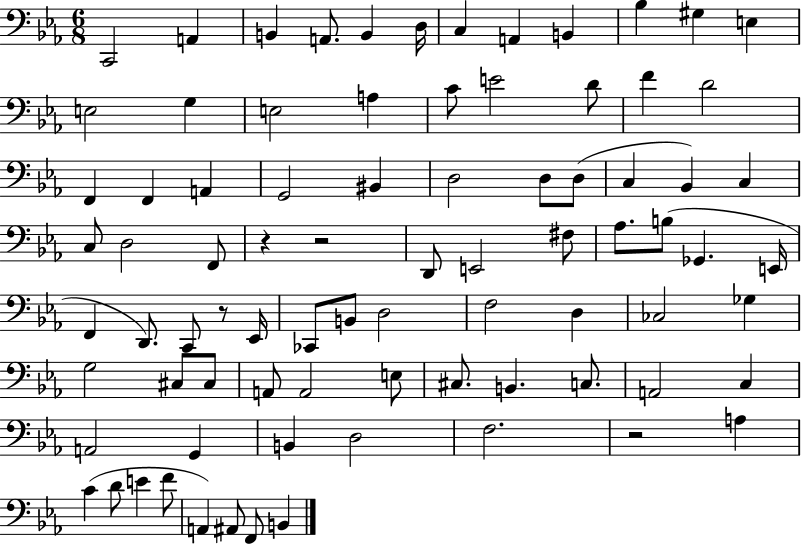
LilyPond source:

{
  \clef bass
  \numericTimeSignature
  \time 6/8
  \key ees \major
  c,2 a,4 | b,4 a,8. b,4 d16 | c4 a,4 b,4 | bes4 gis4 e4 | \break e2 g4 | e2 a4 | c'8 e'2 d'8 | f'4 d'2 | \break f,4 f,4 a,4 | g,2 bis,4 | d2 d8 d8( | c4 bes,4) c4 | \break c8 d2 f,8 | r4 r2 | d,8 e,2 fis8 | aes8. b8( ges,4. e,16 | \break f,4 d,8.) c,8 r8 ees,16 | ces,8 b,8 d2 | f2 d4 | ces2 ges4 | \break g2 cis8 cis8 | a,8 a,2 e8 | cis8. b,4. c8. | a,2 c4 | \break a,2 g,4 | b,4 d2 | f2. | r2 a4 | \break c'4( d'8 e'4 f'8 | a,4) ais,8 f,8 b,4 | \bar "|."
}